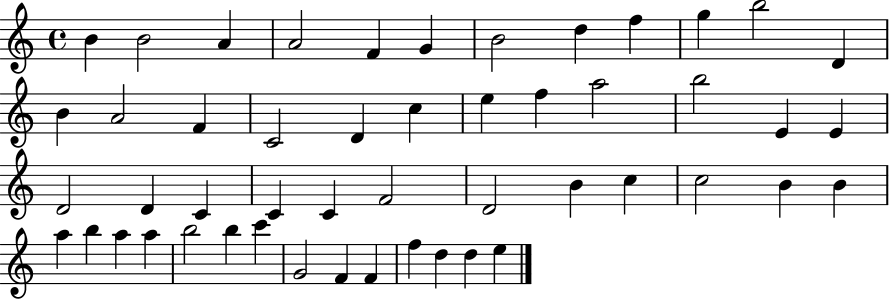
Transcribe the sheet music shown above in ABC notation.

X:1
T:
M:C
L:1/8
K:C
B2 B4 A2 | A4 F2 G2 | B4 d2 f2 | g2 b4 D2 |
B2 A4 F2 | C4 D2 c2 | e2 f2 a4 | b4 E2 E2 |
D4 D2 C2 | C2 C2 F4 | D4 B2 c2 | c4 B2 B2 |
a2 b2 a2 a2 | b4 b2 c'2 | G4 F2 F2 | f2 d2 d2 e2 |]